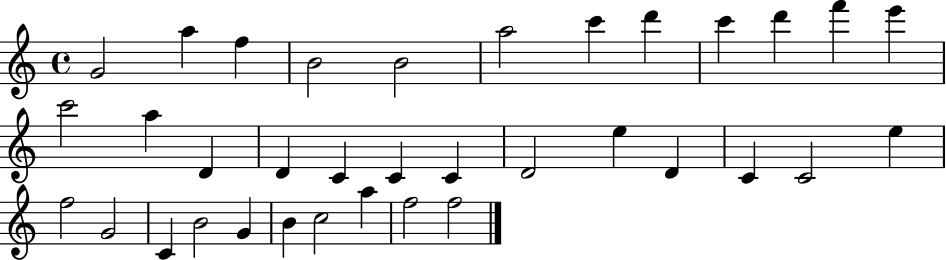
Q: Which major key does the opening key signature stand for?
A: C major